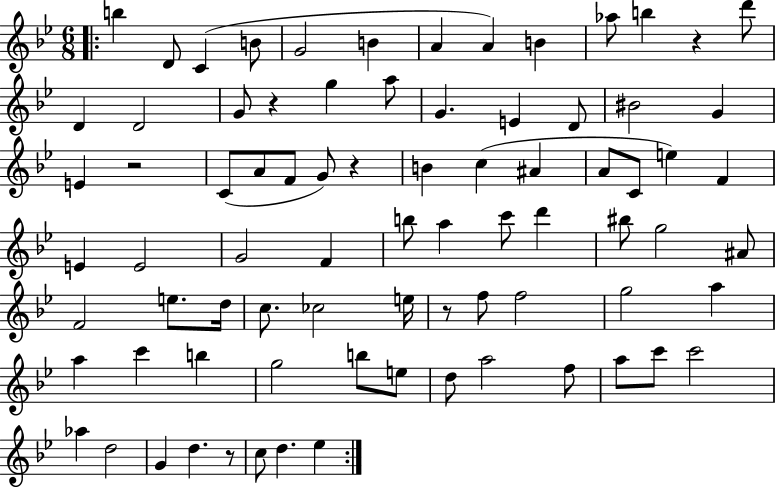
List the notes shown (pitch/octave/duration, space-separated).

B5/q D4/e C4/q B4/e G4/h B4/q A4/q A4/q B4/q Ab5/e B5/q R/q D6/e D4/q D4/h G4/e R/q G5/q A5/e G4/q. E4/q D4/e B#4/h G4/q E4/q R/h C4/e A4/e F4/e G4/e R/q B4/q C5/q A#4/q A4/e C4/e E5/q F4/q E4/q E4/h G4/h F4/q B5/e A5/q C6/e D6/q B#5/e G5/h A#4/e F4/h E5/e. D5/s C5/e. Cb5/h E5/s R/e F5/e F5/h G5/h A5/q A5/q C6/q B5/q G5/h B5/e E5/e D5/e A5/h F5/e A5/e C6/e C6/h Ab5/q D5/h G4/q D5/q. R/e C5/e D5/q. Eb5/q